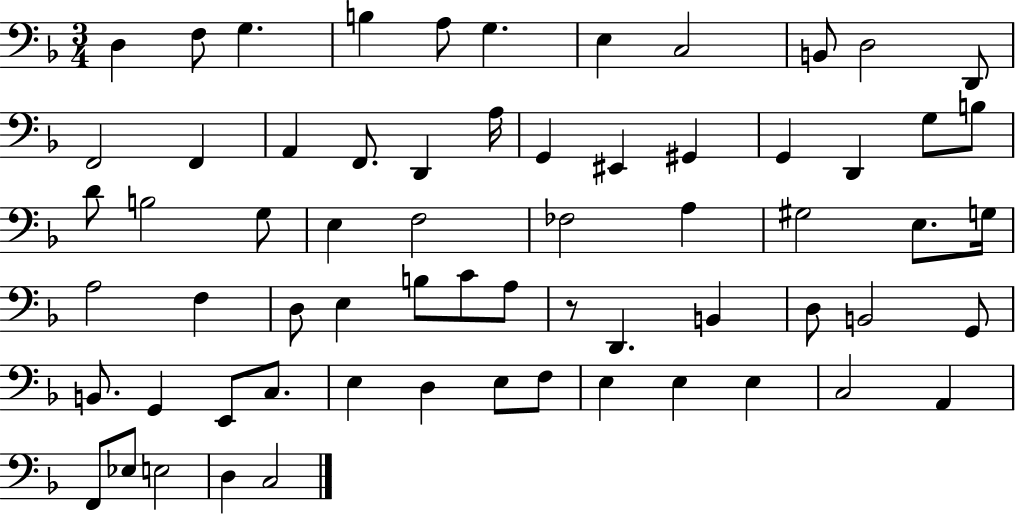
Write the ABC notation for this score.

X:1
T:
M:3/4
L:1/8
K:F clef=bass
D,2 F, G,3 | =B,2 A, G,3 | E,2 C,4 | =B,, D,4 D,, |
F,,4 F,,2 | A,,2 F,,3/2 D,,2 A,/2 | G,,2 ^E,,2 ^G,,2 | G,,2 D,,2 G, =B, |
D =B,4 G, | E,2 F,4 | _F,4 A,2 | ^G,4 E,3/2 =G,/2 |
A,4 F,2 | D, E,2 =B, C A, | z D,,3 =B,,2 | D, =B,,4 G,, |
=B,,3/2 G,,2 E,, C,3/2 | E,2 D,2 E, F, | E,2 E,2 E,2 | C,4 A,,2 |
F,, _E, =E,4 | D,2 C,4 |]